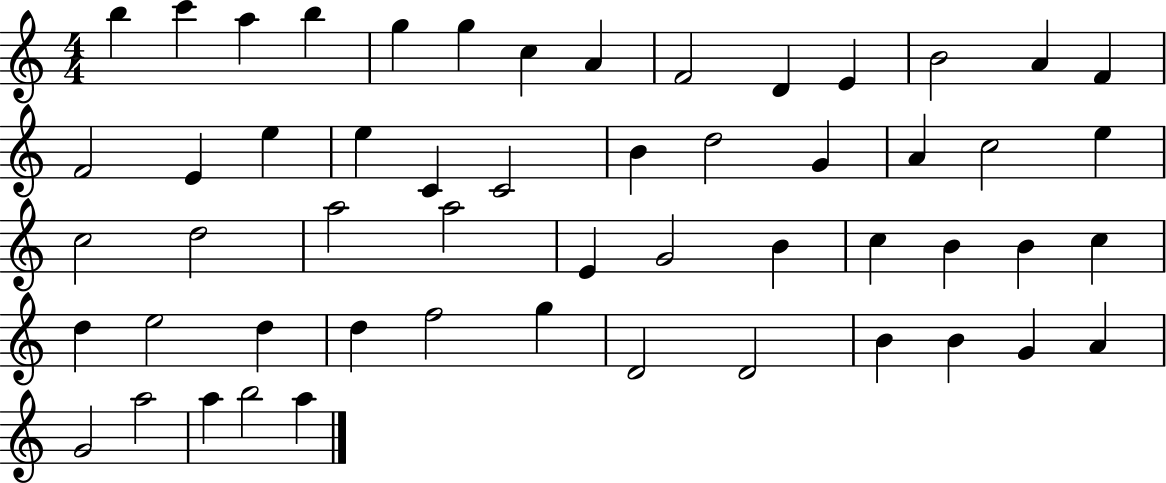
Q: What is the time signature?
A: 4/4